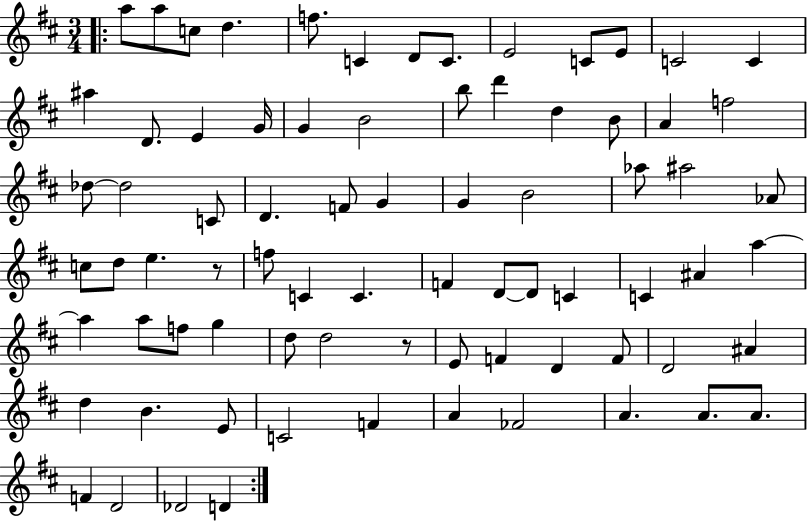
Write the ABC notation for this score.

X:1
T:
M:3/4
L:1/8
K:D
|: a a =c d3 | =f3/2 =C2 D =C3/2 | E4 =C E | =C4 =C2 |
^a2 D3/2 E2 G/2 | G2 B4 | b d'2 d2 B | A2 =f4 |
_d- _d4 =C | D3 =F G2 | G2 B4 | _a ^a4 _A |
=c d e3 z | =f =C2 =C3 | =F2 D- D =C2 | =C2 ^A2 =a2- |
a2 a =f g2 | d d4 z | E =F2 D2 =F | D4 ^A2 |
d2 B3 E | =C4 =F2 | A2 _F4 | A3 A3/2 A3/2 |
=F2 D4 | _D4 =D2 :|